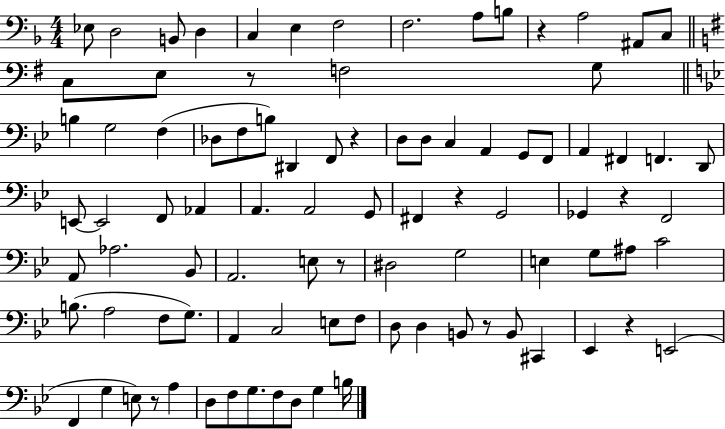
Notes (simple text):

Eb3/e D3/h B2/e D3/q C3/q E3/q F3/h F3/h. A3/e B3/e R/q A3/h A#2/e C3/e C3/e E3/e R/e F3/h G3/e B3/q G3/h F3/q Db3/e F3/e B3/e D#2/q F2/e R/q D3/e D3/e C3/q A2/q G2/e F2/e A2/q F#2/q F2/q. D2/e E2/e E2/h F2/e Ab2/q A2/q. A2/h G2/e F#2/q R/q G2/h Gb2/q R/q F2/h A2/e Ab3/h. Bb2/e A2/h. E3/e R/e D#3/h G3/h E3/q G3/e A#3/e C4/h B3/e. A3/h F3/e G3/e. A2/q C3/h E3/e F3/e D3/e D3/q B2/e R/e B2/e C#2/q Eb2/q R/q E2/h F2/q G3/q E3/e R/e A3/q D3/e F3/e G3/e. F3/e D3/e G3/q B3/s